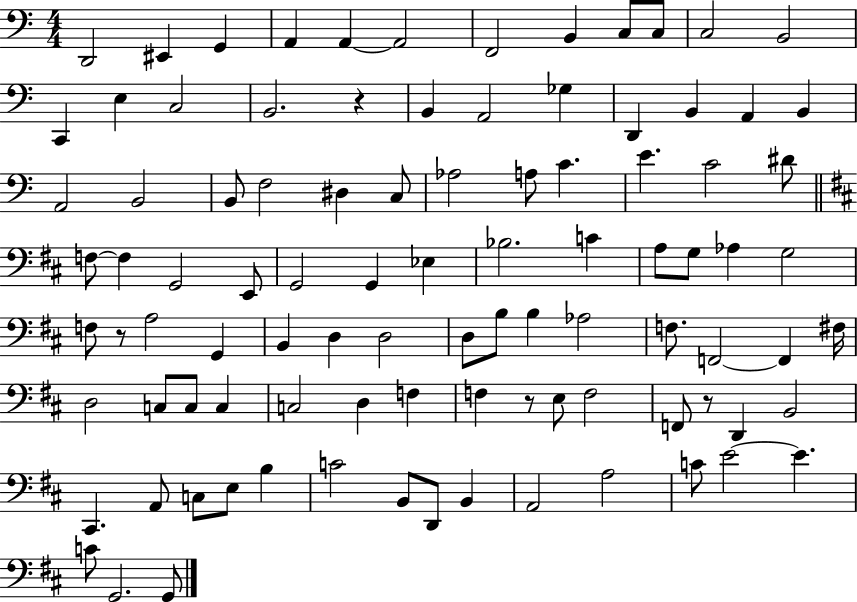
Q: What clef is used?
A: bass